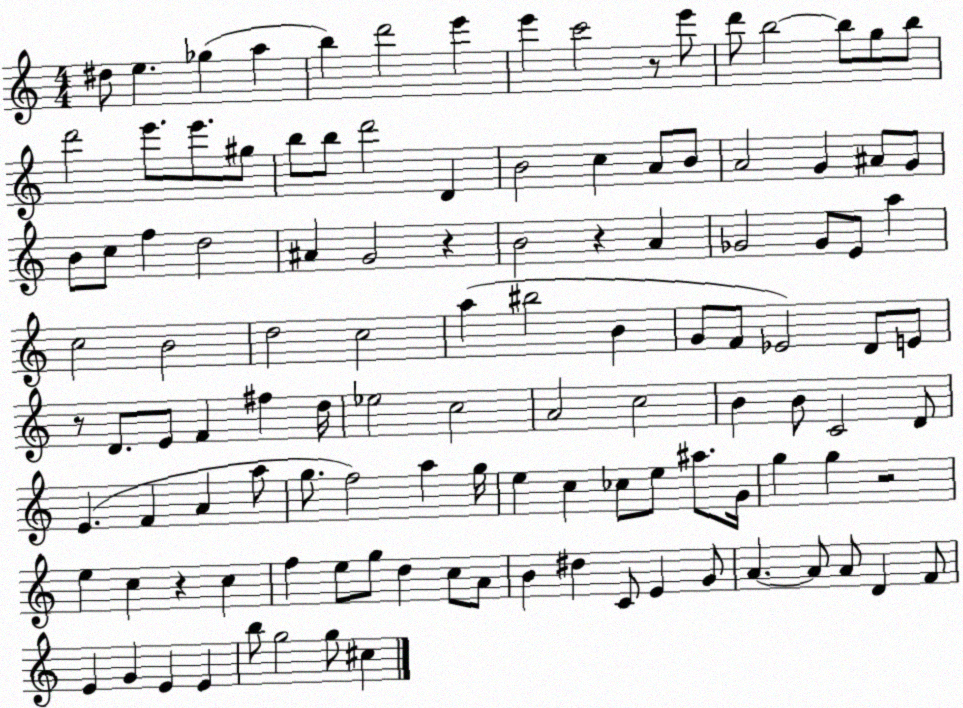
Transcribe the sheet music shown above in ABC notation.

X:1
T:
M:4/4
L:1/8
K:C
^d e3 (_g2 a2 | b2) d'4 e'2 | e'2 c'4 z e' | d' b4- b g b |
d'4 e'3/2 e'3/2 ^g | b b d'4 D2 | B4 c2 A B | A4 G2 ^A G |
B c f2 d4 | ^A2 G4 z2 | B4 z2 A2 | _G4 _G E a2 |
c4 B4 | d4 c4 | (a2 ^b4 =B2 | G F _E4) D =E |
z D3/2 E F2 ^f2 d/2 | _e4 c4 | A4 c4 | B2 B C4 D |
(E3 F2 A2 a | g3/2 f4) a2 g/2 | e2 c2 _c e ^a3/2 G/2 | g2 g2 z4 |
e2 c2 z2 c2 | f2 e g d2 c A | B2 ^d2 C E2 G | A3- A A D2 F |
E2 G2 E2 E2 | b g4 g ^c2 |]